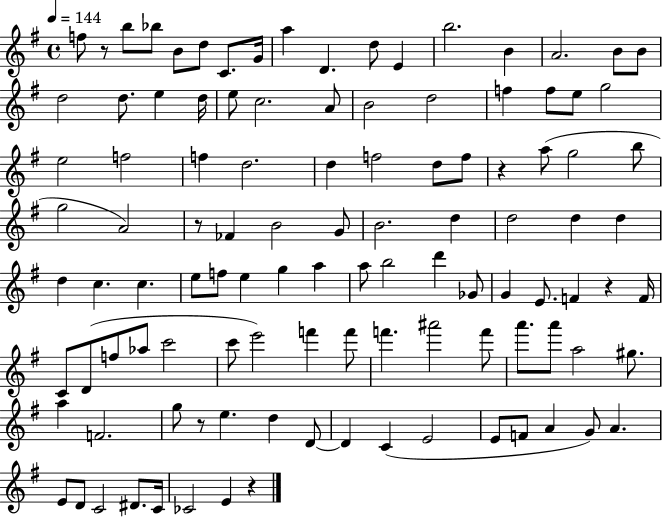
X:1
T:
M:C
L:1/8
Q:1/4=144
K:G
=f z b _b =B d C3/2 G/2 | a2 D3 d E2 | b6 B2 | A6 B B |
d4 d3/2 e2 d/2 | e c6 A | B4 d4 | =f2 =f e g4 |
e4 =f4 | =f2 d6 | d2 =f4 d =f | z2 (a g4 b |
g4 A4) | z _F2 B4 G | B6 d2 | d4 d2 d2 |
d2 c3 c3 | e =f e2 g2 a2 | a b4 d'2 _G | G2 E3/2 =F2 z2 =F/2 |
C (D =f _a c'4 | c' e'4) =f'2 =f' | =f'3 ^a'4 =f' | a'3/2 a' a4 ^g3/2 |
a2 =F6 | g z e3 d2 D- | D2 (C2 E4 | E =F A2 G) A3 |
E D C4 ^D3/2 C/2 | _C4 E2 z2 |]